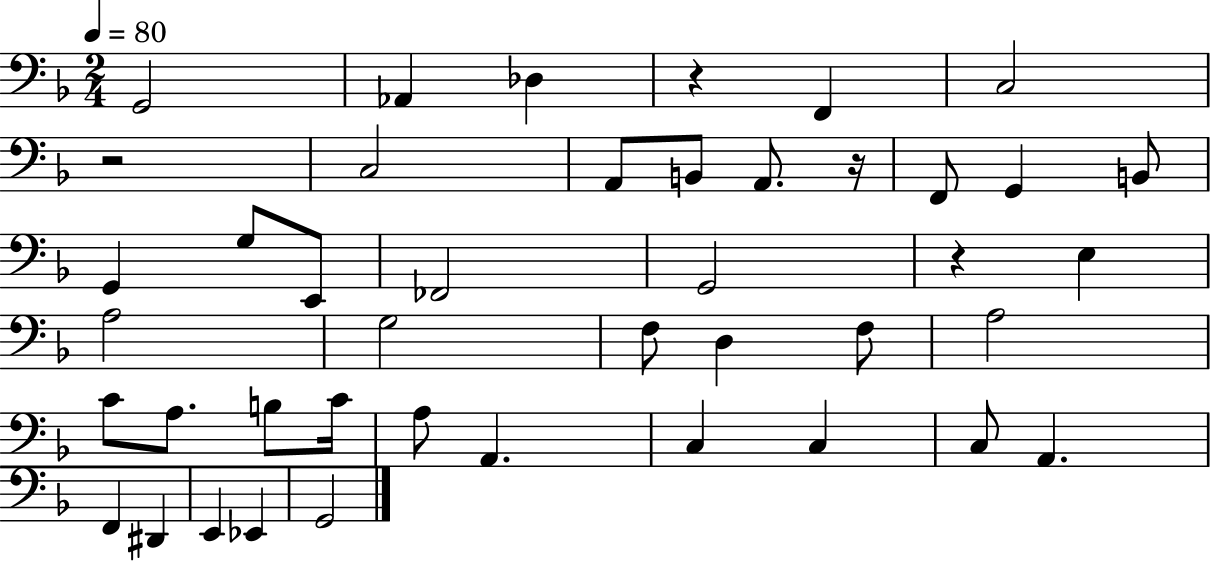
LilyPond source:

{
  \clef bass
  \numericTimeSignature
  \time 2/4
  \key f \major
  \tempo 4 = 80
  g,2 | aes,4 des4 | r4 f,4 | c2 | \break r2 | c2 | a,8 b,8 a,8. r16 | f,8 g,4 b,8 | \break g,4 g8 e,8 | fes,2 | g,2 | r4 e4 | \break a2 | g2 | f8 d4 f8 | a2 | \break c'8 a8. b8 c'16 | a8 a,4. | c4 c4 | c8 a,4. | \break f,4 dis,4 | e,4 ees,4 | g,2 | \bar "|."
}